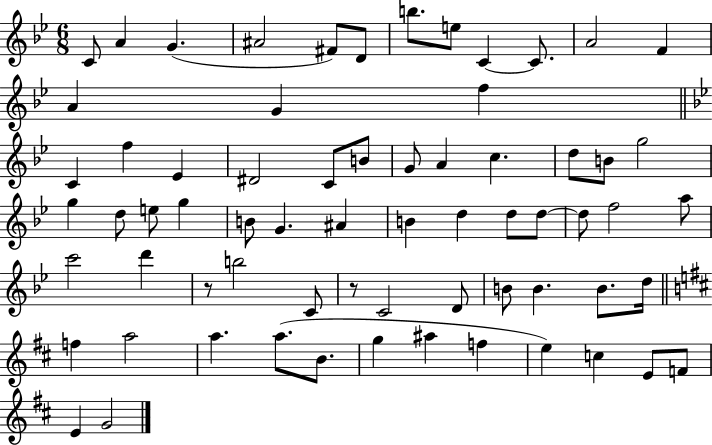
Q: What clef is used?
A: treble